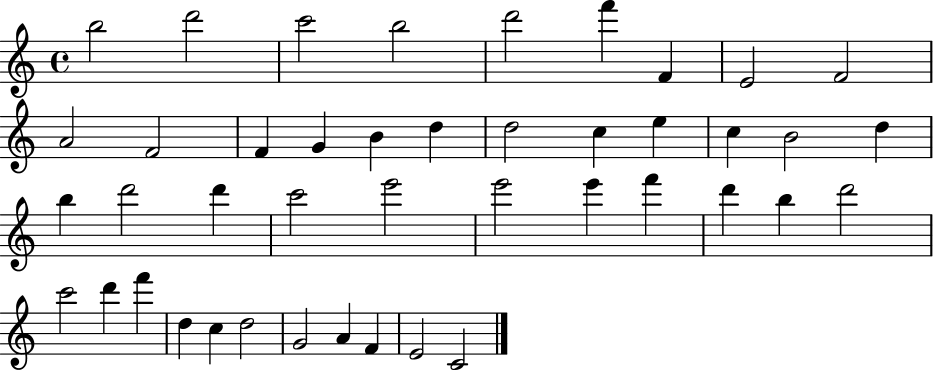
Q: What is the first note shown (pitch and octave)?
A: B5